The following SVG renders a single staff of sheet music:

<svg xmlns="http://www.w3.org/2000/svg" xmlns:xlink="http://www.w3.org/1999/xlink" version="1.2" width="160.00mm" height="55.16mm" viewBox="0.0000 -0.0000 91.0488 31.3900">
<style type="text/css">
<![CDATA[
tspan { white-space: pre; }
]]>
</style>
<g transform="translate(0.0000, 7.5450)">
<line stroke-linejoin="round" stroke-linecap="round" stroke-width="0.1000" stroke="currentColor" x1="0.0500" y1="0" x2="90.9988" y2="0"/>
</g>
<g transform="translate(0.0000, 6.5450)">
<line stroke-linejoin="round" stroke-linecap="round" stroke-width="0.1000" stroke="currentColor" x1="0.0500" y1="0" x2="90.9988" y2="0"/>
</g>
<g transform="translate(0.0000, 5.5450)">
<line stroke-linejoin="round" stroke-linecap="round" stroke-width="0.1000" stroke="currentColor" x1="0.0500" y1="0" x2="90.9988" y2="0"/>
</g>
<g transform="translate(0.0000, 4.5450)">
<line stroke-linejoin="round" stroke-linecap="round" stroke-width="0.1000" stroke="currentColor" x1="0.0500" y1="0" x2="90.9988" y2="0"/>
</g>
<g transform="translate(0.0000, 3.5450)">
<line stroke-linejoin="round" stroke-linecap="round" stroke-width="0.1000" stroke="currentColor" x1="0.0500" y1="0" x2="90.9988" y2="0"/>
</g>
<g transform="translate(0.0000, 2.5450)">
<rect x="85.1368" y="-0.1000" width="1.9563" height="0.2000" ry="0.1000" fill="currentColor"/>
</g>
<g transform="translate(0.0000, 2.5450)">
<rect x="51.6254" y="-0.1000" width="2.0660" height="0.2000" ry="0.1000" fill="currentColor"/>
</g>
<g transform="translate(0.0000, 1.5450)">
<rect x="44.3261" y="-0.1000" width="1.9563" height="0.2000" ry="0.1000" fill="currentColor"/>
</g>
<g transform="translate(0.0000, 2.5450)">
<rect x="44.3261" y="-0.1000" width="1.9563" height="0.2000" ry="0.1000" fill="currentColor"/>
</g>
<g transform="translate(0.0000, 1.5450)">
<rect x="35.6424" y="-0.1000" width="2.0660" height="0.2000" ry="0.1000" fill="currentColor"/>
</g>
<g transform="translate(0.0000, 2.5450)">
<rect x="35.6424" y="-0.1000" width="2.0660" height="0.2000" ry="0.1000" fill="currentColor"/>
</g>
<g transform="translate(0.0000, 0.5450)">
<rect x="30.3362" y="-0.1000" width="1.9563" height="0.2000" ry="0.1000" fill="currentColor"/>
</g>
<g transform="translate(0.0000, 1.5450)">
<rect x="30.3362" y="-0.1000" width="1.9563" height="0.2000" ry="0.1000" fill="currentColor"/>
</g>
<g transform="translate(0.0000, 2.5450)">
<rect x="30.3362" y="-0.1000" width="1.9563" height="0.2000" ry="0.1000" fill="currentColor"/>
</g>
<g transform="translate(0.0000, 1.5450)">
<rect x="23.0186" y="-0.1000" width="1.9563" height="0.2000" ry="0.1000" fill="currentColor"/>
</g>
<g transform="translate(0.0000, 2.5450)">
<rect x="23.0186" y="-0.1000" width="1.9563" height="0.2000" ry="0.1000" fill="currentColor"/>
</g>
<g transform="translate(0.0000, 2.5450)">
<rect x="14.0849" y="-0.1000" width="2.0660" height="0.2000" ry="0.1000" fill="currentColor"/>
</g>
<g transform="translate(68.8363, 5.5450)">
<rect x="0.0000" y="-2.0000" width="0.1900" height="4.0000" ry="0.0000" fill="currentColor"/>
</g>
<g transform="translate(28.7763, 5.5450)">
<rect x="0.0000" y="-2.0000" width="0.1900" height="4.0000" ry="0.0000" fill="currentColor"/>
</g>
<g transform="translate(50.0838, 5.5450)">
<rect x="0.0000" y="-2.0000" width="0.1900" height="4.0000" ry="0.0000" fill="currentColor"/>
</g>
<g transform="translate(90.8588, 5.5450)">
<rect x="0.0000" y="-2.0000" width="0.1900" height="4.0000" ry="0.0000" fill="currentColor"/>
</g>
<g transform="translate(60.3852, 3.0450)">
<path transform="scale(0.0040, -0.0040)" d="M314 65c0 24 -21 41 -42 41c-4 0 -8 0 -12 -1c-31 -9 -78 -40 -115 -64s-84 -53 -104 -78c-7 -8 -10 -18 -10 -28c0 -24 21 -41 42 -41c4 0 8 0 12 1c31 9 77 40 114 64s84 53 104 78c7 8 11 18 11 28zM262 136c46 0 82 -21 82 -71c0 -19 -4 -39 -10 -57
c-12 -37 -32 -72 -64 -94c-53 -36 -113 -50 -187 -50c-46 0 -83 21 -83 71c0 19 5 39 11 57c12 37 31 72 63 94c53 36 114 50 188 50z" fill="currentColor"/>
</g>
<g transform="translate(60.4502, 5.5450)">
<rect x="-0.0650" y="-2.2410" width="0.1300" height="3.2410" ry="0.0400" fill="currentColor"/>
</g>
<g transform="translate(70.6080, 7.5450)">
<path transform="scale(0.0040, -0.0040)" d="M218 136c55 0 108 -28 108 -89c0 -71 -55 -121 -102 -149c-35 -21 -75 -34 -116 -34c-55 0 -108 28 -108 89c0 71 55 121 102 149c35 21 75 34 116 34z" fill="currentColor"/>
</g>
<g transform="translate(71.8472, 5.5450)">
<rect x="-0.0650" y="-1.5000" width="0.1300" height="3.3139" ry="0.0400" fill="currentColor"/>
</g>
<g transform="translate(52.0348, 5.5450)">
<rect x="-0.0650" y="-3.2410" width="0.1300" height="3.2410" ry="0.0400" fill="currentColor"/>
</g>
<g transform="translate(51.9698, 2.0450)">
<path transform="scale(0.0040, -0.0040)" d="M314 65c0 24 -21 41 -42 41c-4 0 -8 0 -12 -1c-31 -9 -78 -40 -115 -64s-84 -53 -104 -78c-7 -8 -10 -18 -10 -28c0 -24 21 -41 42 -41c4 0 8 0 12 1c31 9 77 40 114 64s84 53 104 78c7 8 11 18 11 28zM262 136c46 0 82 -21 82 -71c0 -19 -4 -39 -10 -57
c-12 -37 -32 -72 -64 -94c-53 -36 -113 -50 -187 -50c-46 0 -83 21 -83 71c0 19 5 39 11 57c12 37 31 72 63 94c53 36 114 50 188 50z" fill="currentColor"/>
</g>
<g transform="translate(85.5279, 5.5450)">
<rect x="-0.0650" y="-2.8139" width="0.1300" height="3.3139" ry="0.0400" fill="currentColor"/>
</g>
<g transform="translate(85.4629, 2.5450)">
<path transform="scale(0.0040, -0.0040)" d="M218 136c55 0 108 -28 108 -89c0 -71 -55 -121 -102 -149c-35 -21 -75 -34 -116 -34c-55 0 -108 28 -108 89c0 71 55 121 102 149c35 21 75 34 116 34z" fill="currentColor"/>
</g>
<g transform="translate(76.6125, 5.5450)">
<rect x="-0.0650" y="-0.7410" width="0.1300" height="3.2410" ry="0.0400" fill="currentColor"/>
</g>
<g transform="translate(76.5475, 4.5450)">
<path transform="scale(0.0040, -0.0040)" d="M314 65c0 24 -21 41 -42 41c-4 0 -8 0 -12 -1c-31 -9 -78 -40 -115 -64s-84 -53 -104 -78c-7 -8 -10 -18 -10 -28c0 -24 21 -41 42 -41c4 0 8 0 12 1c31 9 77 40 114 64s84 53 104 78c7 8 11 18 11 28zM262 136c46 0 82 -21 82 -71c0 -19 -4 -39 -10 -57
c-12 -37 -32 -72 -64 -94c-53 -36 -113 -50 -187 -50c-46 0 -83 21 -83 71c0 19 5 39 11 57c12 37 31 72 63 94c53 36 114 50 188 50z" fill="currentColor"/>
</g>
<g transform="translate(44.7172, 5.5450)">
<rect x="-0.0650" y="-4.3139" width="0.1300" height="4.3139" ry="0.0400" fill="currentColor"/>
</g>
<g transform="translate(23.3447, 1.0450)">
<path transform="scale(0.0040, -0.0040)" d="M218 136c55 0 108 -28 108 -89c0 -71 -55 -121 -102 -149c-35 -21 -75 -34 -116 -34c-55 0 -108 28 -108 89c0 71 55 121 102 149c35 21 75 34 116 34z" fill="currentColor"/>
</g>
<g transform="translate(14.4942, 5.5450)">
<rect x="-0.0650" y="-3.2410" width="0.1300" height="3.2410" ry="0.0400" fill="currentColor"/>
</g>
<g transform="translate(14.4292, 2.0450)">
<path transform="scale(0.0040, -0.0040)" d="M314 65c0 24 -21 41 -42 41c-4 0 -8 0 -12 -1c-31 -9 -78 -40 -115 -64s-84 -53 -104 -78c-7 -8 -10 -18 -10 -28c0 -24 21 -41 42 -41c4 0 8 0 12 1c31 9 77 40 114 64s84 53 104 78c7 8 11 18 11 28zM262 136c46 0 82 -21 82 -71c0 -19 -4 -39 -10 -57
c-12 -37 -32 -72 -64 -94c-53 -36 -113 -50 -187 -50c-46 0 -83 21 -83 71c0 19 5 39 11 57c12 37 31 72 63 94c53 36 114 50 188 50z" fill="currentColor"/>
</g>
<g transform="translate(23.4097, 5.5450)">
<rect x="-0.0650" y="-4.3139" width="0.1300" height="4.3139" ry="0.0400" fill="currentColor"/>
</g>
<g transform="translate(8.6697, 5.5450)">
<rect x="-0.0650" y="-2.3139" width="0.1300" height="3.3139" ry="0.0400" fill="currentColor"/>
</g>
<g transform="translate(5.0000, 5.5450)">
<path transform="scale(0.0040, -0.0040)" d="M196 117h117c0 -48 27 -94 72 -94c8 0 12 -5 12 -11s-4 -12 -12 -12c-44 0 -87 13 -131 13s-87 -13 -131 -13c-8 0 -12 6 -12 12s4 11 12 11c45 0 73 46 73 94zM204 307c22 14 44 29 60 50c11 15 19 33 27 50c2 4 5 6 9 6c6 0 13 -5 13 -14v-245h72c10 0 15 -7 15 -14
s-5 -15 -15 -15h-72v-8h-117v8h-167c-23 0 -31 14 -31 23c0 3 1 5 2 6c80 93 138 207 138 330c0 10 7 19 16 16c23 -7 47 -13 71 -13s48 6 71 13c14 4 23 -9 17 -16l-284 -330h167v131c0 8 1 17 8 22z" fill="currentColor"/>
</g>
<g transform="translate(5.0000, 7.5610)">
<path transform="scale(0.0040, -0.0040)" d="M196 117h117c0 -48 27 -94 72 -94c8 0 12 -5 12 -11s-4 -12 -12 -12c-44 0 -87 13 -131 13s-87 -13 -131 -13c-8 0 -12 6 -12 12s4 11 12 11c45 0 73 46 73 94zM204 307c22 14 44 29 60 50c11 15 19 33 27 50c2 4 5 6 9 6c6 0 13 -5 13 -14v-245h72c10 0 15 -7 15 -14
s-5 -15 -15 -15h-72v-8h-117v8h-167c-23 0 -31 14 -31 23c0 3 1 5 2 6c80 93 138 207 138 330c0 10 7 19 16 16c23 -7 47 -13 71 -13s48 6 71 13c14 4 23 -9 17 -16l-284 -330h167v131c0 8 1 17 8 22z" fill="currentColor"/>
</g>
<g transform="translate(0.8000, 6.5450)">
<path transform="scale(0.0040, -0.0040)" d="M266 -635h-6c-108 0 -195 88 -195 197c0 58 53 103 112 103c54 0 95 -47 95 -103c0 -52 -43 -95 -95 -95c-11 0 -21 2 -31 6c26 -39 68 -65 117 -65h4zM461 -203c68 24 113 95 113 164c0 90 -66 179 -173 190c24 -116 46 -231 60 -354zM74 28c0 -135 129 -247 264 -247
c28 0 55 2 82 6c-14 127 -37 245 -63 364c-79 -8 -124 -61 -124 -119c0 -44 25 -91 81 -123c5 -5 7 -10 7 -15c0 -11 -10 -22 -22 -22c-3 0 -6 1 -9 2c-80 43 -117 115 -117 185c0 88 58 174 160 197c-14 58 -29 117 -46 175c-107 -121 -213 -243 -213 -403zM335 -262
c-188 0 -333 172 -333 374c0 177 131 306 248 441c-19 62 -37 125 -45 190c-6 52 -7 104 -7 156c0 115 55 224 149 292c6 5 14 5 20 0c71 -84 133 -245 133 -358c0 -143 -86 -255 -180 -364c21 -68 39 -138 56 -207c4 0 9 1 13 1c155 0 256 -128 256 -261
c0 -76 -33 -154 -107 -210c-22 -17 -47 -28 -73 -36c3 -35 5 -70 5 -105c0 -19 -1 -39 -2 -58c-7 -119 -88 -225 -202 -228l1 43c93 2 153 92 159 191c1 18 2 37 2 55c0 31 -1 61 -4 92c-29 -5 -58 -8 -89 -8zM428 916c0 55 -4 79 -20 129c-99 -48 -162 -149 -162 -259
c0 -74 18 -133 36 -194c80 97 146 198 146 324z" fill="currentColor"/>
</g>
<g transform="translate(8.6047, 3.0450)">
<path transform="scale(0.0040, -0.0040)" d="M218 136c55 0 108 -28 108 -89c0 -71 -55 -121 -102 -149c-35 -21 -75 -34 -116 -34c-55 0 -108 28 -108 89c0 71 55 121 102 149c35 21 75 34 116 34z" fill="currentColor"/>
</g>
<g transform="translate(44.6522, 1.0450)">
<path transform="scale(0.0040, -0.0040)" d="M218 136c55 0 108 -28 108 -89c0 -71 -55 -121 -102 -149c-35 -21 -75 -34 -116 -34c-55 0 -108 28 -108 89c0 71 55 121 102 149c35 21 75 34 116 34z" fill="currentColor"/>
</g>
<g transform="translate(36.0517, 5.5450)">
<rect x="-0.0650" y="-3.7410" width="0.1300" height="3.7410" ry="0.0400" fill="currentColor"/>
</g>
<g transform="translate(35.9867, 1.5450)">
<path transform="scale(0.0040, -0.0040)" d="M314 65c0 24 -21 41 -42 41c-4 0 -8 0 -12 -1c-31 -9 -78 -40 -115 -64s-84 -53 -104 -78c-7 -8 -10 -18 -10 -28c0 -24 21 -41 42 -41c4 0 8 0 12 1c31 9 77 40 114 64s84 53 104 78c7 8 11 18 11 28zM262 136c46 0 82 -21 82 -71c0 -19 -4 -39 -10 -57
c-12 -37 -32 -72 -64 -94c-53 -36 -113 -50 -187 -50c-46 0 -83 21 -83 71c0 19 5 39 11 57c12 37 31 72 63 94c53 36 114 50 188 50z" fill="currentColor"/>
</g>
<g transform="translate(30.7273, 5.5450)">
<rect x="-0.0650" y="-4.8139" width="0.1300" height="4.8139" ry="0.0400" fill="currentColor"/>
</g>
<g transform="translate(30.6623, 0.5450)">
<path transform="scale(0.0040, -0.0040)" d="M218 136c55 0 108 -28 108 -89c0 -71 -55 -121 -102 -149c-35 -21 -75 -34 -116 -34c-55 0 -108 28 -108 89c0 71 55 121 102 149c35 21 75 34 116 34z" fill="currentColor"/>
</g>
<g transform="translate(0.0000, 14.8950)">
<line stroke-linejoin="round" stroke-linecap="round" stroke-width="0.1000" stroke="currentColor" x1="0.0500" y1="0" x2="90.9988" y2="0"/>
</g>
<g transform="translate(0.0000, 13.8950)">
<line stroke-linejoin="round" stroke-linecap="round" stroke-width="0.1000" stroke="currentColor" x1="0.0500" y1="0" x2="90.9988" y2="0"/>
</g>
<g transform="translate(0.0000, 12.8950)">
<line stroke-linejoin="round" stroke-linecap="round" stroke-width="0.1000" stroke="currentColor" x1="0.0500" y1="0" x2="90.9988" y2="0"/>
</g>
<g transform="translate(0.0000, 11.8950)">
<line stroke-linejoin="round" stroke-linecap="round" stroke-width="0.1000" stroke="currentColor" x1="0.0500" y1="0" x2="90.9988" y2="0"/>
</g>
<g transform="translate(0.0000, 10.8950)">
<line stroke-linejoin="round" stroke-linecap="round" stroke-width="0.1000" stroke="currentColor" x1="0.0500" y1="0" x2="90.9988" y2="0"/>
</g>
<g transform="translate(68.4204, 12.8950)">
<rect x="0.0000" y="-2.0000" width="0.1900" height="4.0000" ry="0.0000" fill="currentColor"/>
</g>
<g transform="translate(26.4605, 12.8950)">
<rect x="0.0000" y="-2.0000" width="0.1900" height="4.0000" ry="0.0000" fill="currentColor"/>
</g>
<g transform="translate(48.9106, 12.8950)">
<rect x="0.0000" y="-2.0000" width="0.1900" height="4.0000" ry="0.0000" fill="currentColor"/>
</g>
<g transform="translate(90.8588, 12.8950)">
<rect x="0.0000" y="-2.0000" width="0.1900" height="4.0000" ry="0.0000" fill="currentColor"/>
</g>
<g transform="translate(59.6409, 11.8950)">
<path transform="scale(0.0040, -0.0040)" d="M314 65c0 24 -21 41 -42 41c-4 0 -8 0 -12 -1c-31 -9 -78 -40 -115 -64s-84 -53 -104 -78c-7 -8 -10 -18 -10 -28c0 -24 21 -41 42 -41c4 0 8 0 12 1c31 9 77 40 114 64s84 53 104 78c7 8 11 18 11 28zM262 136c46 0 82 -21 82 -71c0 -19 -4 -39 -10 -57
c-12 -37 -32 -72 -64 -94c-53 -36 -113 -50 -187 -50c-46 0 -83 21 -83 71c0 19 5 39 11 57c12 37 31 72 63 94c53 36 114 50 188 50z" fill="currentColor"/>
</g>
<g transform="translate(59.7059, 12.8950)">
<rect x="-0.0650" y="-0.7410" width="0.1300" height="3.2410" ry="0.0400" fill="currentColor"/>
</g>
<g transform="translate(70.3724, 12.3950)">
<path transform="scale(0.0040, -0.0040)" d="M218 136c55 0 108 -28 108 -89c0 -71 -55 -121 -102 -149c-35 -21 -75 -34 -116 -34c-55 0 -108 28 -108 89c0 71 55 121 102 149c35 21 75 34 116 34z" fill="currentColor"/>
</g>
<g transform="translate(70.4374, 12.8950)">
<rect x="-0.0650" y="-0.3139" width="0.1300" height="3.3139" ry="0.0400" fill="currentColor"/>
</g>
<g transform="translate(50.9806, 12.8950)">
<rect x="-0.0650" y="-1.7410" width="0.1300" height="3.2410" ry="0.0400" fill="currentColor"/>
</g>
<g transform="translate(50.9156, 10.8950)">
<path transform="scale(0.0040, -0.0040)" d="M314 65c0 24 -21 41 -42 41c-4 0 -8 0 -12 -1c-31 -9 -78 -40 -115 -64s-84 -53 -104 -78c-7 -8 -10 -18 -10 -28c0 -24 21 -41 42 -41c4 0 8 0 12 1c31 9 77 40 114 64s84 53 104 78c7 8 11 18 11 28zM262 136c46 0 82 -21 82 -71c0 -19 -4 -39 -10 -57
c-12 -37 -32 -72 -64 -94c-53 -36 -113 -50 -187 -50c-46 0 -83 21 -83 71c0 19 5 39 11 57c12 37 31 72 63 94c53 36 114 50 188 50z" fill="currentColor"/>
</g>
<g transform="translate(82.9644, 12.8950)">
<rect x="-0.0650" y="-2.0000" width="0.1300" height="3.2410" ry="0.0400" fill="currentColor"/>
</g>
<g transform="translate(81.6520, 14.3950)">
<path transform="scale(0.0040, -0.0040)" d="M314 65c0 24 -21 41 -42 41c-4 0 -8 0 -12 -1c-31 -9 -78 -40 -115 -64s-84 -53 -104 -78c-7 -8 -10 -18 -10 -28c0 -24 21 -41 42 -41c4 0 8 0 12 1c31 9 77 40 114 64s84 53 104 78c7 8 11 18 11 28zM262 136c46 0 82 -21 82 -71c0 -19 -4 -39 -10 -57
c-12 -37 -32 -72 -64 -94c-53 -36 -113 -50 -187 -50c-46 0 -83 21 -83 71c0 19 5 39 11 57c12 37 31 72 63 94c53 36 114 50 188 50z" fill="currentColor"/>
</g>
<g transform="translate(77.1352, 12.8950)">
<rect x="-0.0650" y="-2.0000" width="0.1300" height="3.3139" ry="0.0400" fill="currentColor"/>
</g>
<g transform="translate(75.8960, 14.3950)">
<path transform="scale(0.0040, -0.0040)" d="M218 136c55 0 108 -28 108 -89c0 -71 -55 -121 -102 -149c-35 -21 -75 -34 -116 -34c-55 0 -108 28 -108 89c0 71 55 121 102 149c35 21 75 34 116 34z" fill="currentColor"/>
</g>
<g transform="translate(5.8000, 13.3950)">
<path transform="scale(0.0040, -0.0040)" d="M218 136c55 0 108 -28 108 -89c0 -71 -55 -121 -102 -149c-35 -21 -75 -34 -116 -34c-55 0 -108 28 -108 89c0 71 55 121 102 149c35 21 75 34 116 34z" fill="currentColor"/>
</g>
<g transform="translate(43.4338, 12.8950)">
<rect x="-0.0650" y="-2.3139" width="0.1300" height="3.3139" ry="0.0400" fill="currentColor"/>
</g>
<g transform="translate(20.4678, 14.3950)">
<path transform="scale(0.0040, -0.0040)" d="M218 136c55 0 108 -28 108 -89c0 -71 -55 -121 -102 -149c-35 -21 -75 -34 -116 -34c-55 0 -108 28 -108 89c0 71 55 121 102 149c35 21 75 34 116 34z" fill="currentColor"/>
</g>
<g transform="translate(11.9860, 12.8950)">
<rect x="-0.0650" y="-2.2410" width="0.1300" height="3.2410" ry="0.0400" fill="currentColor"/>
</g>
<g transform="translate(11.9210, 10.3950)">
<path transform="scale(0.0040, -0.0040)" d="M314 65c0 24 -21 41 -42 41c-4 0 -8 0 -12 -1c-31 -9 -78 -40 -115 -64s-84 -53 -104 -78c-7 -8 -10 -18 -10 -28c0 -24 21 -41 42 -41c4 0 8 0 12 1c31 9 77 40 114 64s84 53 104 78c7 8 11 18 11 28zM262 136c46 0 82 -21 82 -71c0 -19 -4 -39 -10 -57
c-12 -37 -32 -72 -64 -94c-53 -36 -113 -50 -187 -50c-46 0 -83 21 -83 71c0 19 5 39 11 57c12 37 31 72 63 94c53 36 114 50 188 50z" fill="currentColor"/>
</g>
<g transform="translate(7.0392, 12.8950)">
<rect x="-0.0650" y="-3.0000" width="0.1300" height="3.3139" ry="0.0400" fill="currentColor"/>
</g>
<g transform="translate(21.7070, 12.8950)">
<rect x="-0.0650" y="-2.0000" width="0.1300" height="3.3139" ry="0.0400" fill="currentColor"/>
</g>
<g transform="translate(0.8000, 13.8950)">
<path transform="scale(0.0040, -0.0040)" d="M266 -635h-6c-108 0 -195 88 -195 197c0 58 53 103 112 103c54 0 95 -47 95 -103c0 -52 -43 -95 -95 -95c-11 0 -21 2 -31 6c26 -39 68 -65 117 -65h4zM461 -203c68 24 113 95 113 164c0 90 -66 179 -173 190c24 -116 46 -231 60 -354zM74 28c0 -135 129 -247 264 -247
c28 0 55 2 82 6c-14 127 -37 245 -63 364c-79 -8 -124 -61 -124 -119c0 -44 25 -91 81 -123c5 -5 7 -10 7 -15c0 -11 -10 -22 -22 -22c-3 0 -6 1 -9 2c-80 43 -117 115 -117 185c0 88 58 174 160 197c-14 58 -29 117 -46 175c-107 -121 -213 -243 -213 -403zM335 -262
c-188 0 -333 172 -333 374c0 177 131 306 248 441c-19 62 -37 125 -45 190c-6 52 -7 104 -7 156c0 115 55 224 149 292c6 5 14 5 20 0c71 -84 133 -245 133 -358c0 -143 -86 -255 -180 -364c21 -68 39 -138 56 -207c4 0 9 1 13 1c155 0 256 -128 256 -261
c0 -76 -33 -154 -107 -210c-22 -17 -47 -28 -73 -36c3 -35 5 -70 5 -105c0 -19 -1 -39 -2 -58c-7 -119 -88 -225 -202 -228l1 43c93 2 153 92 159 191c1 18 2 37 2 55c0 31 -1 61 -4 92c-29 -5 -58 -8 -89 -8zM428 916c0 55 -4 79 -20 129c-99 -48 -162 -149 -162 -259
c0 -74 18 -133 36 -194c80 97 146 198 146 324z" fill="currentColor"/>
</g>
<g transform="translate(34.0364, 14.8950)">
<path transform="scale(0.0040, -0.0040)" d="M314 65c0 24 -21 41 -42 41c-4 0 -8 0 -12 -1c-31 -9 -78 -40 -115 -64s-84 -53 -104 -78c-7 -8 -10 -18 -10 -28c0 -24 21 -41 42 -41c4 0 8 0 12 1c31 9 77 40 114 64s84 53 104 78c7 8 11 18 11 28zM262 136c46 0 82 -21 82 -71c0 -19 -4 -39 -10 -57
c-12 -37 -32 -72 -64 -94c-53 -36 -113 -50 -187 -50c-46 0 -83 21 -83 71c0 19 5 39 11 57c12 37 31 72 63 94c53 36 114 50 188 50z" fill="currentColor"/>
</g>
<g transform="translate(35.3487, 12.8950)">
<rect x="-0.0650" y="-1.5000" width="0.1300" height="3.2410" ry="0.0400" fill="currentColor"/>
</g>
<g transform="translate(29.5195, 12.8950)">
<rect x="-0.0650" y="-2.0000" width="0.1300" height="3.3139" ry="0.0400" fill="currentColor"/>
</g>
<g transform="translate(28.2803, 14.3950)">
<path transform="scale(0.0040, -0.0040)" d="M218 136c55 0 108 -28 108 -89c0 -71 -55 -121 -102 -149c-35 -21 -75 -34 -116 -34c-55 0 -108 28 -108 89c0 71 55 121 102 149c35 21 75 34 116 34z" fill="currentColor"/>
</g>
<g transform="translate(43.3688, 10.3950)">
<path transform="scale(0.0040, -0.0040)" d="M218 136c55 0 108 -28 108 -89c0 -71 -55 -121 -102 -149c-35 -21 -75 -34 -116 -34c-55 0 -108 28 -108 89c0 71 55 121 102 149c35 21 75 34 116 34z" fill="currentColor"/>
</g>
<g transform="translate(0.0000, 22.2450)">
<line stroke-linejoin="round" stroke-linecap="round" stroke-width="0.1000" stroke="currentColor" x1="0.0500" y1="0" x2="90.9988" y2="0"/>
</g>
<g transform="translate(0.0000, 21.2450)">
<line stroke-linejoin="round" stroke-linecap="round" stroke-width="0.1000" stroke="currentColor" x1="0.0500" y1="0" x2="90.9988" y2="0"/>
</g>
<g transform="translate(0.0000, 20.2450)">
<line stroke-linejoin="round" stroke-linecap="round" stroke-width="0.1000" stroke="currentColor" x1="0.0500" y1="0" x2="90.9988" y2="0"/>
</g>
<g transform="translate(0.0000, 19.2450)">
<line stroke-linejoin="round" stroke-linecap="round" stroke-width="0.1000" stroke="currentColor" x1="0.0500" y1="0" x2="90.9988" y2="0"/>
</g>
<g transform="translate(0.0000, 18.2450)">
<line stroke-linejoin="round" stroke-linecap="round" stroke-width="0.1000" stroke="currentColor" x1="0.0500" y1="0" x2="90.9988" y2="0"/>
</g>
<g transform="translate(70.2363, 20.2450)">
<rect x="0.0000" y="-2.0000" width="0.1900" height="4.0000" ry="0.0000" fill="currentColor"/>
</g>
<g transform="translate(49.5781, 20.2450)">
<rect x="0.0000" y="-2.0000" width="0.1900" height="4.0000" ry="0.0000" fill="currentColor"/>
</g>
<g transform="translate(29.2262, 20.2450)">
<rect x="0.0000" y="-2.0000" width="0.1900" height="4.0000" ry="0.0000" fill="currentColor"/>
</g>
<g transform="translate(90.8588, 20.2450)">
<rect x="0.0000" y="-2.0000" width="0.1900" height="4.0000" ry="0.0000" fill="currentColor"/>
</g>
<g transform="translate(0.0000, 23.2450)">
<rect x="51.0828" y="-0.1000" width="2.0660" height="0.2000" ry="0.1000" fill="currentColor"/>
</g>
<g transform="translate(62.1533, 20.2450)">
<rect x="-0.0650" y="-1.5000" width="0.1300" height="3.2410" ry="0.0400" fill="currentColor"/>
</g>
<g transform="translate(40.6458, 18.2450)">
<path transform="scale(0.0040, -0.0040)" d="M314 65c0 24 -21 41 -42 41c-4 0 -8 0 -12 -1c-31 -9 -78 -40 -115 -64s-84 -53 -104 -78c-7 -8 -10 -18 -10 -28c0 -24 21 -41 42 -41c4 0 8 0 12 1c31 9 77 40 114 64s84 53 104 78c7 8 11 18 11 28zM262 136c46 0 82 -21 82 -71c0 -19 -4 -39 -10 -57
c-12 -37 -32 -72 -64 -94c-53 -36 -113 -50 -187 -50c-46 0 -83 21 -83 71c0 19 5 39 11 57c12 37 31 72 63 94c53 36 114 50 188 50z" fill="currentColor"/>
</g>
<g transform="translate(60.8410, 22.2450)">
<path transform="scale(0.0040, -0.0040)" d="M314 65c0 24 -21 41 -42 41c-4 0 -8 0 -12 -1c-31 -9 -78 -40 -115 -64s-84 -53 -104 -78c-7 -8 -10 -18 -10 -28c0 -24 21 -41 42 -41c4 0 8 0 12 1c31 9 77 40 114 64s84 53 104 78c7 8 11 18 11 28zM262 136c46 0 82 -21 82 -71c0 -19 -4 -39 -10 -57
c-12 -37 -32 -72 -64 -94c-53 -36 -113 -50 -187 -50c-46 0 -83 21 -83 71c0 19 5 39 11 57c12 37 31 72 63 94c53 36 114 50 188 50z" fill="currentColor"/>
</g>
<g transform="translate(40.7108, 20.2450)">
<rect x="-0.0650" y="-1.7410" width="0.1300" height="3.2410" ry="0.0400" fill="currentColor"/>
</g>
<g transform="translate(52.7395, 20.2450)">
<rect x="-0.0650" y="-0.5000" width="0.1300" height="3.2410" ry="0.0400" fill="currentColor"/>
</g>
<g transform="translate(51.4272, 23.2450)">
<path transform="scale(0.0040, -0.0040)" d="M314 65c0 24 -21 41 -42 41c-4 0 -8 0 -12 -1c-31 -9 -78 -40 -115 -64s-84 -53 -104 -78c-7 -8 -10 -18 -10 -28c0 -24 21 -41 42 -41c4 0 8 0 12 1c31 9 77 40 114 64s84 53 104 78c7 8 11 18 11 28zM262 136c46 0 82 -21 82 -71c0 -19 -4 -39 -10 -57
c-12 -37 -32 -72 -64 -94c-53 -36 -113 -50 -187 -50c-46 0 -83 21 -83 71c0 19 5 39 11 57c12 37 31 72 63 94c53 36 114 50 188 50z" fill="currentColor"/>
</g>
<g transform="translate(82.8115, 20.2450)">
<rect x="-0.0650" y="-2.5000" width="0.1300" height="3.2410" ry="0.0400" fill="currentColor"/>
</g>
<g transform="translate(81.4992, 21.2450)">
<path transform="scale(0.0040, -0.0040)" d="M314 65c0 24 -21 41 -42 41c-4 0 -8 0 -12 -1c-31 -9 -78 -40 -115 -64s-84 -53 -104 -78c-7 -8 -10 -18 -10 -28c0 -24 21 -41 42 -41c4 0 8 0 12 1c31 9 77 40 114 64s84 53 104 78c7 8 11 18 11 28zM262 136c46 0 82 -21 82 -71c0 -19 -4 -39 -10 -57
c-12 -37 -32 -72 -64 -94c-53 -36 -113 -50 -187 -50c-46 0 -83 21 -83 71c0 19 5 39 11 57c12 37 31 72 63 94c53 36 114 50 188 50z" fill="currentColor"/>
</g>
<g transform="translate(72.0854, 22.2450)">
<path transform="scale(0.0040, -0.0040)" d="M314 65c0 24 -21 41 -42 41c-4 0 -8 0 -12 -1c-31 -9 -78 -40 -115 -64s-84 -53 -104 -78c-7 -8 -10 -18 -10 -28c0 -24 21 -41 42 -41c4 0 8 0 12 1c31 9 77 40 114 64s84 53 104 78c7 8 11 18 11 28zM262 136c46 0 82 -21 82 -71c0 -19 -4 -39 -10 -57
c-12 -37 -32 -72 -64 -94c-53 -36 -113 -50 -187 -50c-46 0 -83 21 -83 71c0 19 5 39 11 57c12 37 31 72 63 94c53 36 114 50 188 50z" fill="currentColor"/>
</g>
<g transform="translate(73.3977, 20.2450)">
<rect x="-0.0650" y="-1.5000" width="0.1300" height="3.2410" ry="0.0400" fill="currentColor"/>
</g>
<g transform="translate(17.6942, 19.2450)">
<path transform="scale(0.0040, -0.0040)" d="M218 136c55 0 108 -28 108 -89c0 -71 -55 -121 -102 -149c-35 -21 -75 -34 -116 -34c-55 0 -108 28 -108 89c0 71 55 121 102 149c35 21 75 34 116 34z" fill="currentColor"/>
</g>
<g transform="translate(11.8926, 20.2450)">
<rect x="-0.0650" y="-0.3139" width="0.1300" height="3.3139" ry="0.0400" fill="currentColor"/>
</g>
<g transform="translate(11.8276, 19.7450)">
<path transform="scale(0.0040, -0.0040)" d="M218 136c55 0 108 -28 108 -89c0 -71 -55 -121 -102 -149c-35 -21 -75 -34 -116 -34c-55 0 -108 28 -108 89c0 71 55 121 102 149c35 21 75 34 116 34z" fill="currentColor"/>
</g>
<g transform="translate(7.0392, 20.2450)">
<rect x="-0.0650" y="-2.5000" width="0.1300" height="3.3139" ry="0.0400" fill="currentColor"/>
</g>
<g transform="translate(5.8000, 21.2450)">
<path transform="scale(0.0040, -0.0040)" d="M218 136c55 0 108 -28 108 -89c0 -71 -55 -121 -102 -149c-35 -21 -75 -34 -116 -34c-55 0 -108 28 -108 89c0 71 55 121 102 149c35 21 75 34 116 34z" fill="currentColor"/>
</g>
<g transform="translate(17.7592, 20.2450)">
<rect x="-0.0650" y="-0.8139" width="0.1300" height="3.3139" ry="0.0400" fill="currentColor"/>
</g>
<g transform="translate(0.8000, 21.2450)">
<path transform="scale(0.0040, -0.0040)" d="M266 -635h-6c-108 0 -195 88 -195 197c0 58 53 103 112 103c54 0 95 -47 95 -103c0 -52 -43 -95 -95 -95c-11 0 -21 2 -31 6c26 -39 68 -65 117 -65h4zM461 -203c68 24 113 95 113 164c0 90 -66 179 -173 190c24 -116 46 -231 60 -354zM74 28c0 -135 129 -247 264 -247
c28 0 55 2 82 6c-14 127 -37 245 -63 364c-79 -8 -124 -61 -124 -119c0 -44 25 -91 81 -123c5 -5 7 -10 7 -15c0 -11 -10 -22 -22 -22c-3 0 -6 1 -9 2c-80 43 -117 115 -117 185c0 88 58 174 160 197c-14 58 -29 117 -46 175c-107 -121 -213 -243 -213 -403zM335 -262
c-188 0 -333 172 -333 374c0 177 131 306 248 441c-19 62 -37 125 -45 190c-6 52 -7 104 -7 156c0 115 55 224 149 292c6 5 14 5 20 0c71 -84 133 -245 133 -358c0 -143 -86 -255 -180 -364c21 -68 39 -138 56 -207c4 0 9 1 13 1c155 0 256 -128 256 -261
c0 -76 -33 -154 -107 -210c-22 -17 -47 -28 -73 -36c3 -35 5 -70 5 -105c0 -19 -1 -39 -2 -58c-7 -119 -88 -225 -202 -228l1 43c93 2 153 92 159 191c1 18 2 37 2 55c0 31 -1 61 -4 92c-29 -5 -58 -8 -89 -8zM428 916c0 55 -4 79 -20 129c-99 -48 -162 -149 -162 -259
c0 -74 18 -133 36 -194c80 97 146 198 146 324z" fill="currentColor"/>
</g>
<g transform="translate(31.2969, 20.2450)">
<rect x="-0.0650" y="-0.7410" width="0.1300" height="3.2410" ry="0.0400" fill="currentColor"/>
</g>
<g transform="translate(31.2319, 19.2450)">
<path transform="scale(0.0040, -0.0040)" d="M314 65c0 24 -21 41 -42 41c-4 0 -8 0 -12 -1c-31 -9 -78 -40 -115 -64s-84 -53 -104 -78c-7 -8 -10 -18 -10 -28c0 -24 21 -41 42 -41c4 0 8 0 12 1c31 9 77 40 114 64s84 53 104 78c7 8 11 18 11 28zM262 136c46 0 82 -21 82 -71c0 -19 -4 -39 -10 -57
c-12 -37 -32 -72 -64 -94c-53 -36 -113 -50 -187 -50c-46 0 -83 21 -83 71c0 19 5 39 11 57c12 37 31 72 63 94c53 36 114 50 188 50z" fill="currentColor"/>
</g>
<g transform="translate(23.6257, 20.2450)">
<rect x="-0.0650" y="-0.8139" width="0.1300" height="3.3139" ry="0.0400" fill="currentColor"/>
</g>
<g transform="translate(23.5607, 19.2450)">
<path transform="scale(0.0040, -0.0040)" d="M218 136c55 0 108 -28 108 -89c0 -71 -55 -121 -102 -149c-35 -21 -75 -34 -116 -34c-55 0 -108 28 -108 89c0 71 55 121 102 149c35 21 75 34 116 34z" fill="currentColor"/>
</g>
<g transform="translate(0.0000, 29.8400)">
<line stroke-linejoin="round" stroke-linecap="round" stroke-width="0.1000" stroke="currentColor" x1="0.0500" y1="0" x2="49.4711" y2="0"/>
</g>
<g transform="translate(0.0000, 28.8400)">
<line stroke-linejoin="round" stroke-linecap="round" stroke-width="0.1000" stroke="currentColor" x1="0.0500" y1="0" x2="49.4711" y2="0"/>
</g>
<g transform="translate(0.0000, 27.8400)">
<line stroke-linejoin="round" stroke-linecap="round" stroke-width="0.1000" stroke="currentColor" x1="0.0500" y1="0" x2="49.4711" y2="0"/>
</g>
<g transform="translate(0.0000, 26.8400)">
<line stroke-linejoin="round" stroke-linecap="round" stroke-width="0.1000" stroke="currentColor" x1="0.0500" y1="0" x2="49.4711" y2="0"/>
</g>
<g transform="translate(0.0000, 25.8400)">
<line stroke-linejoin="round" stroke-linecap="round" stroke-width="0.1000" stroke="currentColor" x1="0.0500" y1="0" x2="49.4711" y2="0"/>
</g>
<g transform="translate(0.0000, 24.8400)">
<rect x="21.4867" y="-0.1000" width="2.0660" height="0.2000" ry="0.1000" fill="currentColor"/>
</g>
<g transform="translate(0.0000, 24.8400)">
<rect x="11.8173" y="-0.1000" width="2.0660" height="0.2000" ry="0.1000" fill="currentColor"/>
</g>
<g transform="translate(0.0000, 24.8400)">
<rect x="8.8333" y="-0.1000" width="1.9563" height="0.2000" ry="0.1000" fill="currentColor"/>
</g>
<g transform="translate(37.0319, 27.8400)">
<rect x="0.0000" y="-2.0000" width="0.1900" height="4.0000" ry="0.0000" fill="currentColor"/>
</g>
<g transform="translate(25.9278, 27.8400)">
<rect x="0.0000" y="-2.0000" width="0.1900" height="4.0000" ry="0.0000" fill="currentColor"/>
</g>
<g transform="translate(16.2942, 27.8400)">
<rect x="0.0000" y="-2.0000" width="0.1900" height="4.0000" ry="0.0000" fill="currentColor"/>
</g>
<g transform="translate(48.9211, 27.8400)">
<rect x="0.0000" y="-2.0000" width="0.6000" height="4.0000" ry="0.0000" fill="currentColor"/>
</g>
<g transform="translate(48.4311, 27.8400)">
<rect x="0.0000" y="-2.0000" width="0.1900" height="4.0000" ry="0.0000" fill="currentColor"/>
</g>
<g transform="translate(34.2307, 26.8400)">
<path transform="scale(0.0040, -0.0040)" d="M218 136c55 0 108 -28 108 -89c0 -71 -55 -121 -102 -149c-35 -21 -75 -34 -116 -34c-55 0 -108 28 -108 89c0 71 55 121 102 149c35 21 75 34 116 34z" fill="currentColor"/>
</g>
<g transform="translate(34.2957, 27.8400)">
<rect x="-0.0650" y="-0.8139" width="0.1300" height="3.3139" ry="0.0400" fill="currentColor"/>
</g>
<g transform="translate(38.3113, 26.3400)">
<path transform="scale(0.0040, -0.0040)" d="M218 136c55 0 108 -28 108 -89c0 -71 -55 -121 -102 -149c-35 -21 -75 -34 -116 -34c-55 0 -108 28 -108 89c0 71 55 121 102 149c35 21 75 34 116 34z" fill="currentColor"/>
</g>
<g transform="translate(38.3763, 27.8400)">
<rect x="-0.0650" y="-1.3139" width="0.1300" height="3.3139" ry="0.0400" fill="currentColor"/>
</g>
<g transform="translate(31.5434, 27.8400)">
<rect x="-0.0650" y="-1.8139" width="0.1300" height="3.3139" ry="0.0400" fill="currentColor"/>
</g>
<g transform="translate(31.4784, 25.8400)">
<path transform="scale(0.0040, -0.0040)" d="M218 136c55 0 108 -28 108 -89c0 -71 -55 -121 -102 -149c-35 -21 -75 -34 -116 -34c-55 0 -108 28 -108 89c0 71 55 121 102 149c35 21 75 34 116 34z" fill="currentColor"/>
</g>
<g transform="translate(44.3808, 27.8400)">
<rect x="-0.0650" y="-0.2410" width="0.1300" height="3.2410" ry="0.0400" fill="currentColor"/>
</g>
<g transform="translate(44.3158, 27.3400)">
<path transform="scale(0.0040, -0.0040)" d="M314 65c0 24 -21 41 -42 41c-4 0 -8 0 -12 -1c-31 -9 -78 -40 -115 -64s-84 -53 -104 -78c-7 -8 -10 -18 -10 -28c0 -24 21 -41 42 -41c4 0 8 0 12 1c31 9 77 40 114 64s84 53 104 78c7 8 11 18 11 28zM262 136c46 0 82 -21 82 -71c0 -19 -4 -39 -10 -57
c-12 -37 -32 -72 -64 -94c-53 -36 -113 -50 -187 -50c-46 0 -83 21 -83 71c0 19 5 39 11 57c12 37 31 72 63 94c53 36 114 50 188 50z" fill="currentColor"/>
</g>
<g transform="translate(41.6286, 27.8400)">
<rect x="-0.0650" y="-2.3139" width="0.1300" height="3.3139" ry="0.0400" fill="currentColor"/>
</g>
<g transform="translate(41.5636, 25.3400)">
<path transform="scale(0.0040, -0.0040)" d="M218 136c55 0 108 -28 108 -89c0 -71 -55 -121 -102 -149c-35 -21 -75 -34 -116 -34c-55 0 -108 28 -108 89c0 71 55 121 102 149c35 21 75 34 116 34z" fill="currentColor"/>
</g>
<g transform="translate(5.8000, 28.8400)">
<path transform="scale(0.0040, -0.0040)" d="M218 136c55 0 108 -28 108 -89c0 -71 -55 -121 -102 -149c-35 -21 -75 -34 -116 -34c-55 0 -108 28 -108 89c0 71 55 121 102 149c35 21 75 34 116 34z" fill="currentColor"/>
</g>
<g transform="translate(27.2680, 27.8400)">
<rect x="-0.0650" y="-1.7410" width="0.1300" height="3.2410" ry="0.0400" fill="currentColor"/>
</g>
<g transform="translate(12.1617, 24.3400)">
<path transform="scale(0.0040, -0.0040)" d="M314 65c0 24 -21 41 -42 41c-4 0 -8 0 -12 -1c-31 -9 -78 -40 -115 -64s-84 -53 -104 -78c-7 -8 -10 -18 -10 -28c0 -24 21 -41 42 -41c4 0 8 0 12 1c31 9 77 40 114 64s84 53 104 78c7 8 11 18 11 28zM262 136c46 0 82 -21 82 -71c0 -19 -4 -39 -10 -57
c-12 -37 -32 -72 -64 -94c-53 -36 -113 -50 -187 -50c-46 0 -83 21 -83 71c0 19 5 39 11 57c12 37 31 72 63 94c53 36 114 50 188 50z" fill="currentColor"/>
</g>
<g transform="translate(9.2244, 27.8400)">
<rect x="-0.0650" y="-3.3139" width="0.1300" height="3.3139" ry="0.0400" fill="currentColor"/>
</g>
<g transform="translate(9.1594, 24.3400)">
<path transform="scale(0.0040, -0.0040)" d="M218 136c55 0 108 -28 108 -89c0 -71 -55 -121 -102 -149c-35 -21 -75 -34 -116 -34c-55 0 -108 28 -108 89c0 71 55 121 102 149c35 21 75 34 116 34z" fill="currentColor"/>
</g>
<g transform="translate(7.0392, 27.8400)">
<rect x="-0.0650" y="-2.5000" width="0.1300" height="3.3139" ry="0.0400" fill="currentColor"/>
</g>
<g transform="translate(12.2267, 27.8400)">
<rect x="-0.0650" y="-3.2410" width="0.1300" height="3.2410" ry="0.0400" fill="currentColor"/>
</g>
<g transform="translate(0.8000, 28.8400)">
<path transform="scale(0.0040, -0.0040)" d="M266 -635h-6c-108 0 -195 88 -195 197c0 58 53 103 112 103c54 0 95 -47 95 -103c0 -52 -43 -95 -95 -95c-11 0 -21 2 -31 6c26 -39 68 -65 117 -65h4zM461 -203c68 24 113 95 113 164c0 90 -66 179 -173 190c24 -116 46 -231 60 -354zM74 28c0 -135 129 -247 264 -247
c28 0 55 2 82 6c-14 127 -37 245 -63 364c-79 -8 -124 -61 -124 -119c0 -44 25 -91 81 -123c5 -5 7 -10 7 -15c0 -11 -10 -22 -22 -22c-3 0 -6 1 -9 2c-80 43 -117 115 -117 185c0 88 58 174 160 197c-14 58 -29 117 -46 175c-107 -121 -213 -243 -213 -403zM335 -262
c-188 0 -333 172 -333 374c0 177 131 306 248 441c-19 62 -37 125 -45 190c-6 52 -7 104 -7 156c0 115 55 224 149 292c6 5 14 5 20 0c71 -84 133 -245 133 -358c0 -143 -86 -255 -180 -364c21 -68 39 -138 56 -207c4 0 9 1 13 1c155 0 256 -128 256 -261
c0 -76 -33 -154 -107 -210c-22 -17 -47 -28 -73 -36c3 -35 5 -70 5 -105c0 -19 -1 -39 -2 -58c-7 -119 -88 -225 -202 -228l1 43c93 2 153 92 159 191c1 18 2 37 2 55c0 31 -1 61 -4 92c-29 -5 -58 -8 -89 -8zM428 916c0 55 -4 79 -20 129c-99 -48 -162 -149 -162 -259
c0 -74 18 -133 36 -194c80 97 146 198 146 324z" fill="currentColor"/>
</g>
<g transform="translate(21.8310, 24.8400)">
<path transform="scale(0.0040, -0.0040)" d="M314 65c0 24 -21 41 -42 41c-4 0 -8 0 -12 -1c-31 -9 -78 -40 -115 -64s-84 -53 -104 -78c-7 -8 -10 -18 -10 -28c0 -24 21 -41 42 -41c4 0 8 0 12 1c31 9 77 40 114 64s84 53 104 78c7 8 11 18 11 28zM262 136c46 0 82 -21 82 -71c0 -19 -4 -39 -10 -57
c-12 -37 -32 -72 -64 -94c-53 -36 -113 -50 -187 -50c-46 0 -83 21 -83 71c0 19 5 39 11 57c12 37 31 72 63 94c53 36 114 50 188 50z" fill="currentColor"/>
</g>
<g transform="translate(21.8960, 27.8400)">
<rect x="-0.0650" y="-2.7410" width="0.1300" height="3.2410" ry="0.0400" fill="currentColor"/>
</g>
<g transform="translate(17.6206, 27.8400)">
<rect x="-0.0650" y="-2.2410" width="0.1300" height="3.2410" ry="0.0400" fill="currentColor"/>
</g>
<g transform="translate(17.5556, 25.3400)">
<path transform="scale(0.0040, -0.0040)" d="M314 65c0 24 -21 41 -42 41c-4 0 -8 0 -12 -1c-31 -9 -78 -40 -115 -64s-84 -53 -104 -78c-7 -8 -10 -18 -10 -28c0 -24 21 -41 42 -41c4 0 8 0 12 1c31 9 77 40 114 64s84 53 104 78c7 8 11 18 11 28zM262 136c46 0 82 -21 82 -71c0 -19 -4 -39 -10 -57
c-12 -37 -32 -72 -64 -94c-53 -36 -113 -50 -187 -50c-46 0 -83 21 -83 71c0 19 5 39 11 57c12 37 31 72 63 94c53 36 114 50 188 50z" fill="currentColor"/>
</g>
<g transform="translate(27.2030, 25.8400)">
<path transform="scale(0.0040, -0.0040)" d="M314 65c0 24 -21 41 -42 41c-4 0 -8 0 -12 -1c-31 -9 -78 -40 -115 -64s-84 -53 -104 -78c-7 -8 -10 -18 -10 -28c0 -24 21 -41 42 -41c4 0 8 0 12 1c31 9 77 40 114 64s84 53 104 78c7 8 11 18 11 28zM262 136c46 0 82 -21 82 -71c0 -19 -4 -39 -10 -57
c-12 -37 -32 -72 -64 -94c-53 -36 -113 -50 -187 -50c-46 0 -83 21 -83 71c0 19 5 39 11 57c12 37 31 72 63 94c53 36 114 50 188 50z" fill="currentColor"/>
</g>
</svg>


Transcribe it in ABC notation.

X:1
T:
M:4/4
L:1/8
K:C
g2 b4 d'2 | e'2 c'4 d'2 | b4 g4 | E2 d4 a2 |
A2 g4 F2 | F2 E4 g2 | f4 d4 | c2 F2 F4 |
G2 c2 d2 d2 | d4 f4 | C4 E4 | E4 G4 |
G2 b2 b4 | g4 a4 | f4 f2 d2 | e2 g2 c4 |]